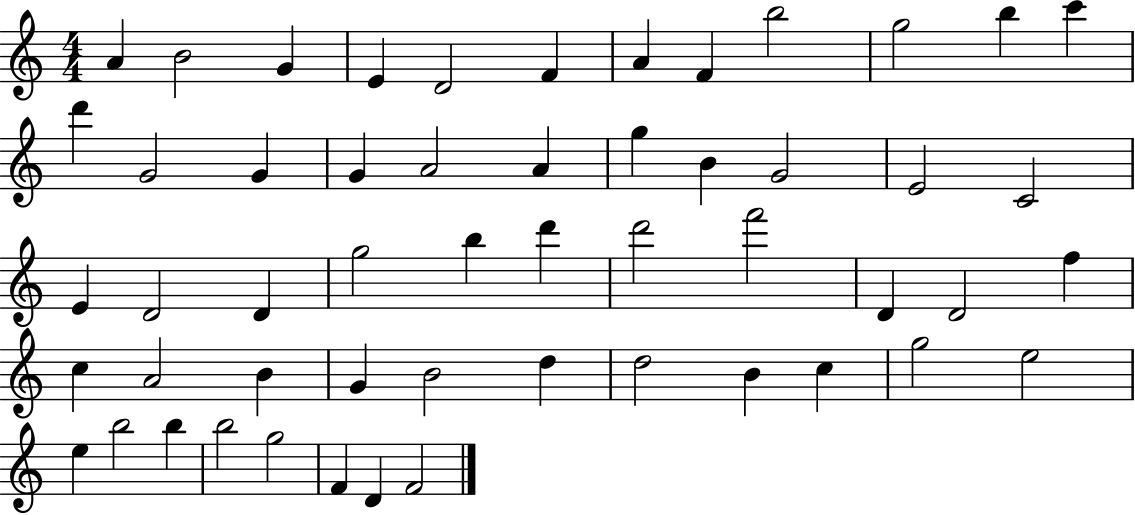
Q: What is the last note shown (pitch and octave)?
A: F4